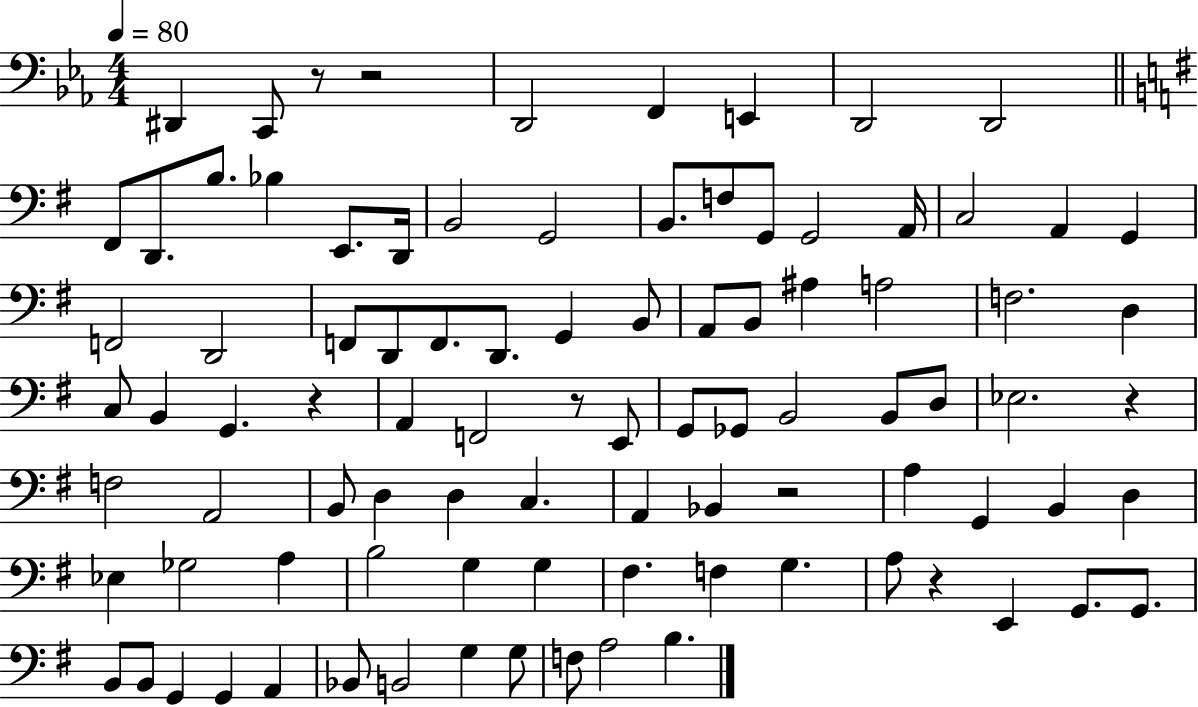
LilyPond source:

{
  \clef bass
  \numericTimeSignature
  \time 4/4
  \key ees \major
  \tempo 4 = 80
  dis,4 c,8 r8 r2 | d,2 f,4 e,4 | d,2 d,2 | \bar "||" \break \key g \major fis,8 d,8. b8. bes4 e,8. d,16 | b,2 g,2 | b,8. f8 g,8 g,2 a,16 | c2 a,4 g,4 | \break f,2 d,2 | f,8 d,8 f,8. d,8. g,4 b,8 | a,8 b,8 ais4 a2 | f2. d4 | \break c8 b,4 g,4. r4 | a,4 f,2 r8 e,8 | g,8 ges,8 b,2 b,8 d8 | ees2. r4 | \break f2 a,2 | b,8 d4 d4 c4. | a,4 bes,4 r2 | a4 g,4 b,4 d4 | \break ees4 ges2 a4 | b2 g4 g4 | fis4. f4 g4. | a8 r4 e,4 g,8. g,8. | \break b,8 b,8 g,4 g,4 a,4 | bes,8 b,2 g4 g8 | f8 a2 b4. | \bar "|."
}